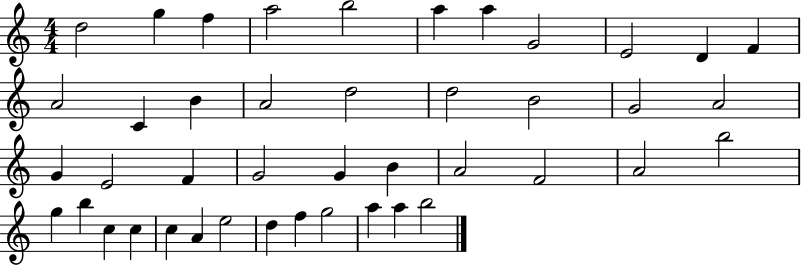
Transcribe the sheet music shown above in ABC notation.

X:1
T:
M:4/4
L:1/8
K:C
d4 g2 f2 | a4 b4 | a2 a2 G4 | E4 D2 F2 |
A4 C2 B2 | A4 d4 | d4 B4 | G4 A4 |
G2 E4 F2 | G4 G2 B2 | A4 F4 | A4 b4 |
g2 b2 c2 c2 | c2 A2 e4 | d2 f2 g4 | a2 a2 b4 |]